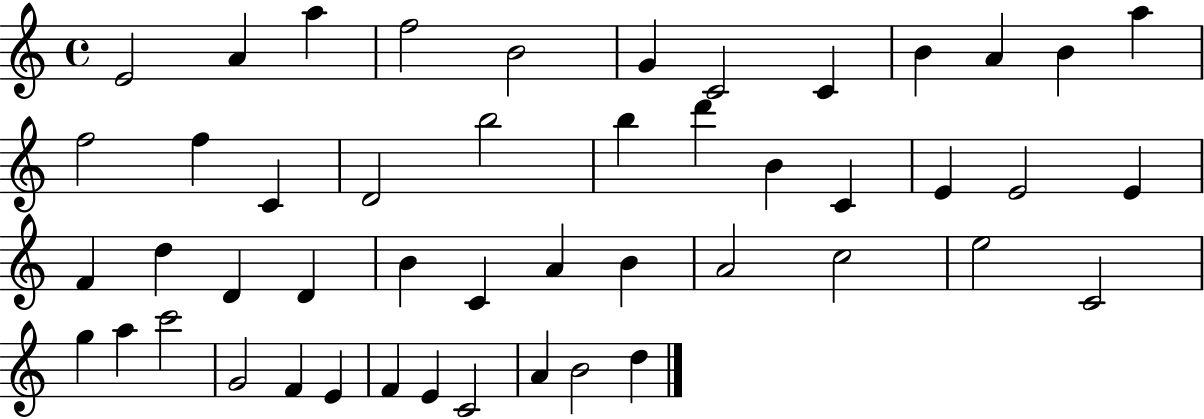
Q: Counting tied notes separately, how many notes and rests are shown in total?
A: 48